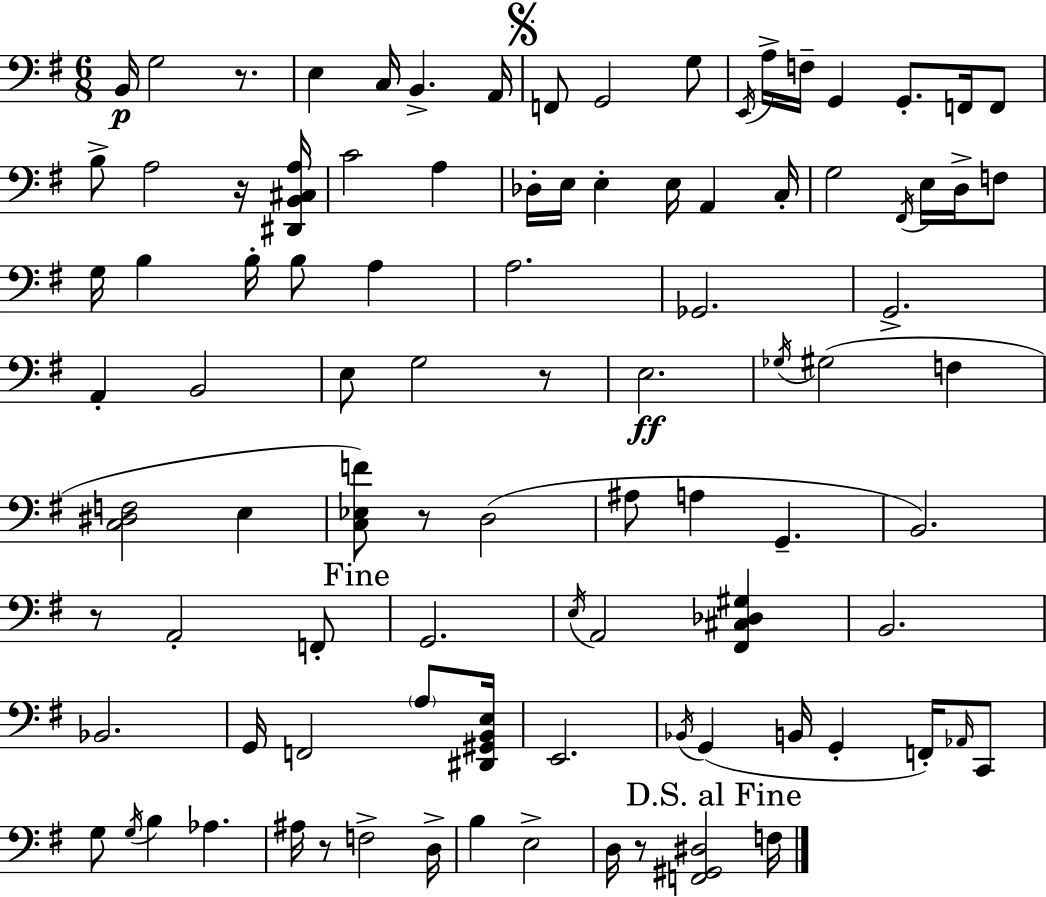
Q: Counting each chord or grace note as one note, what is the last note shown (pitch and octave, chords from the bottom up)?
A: F3